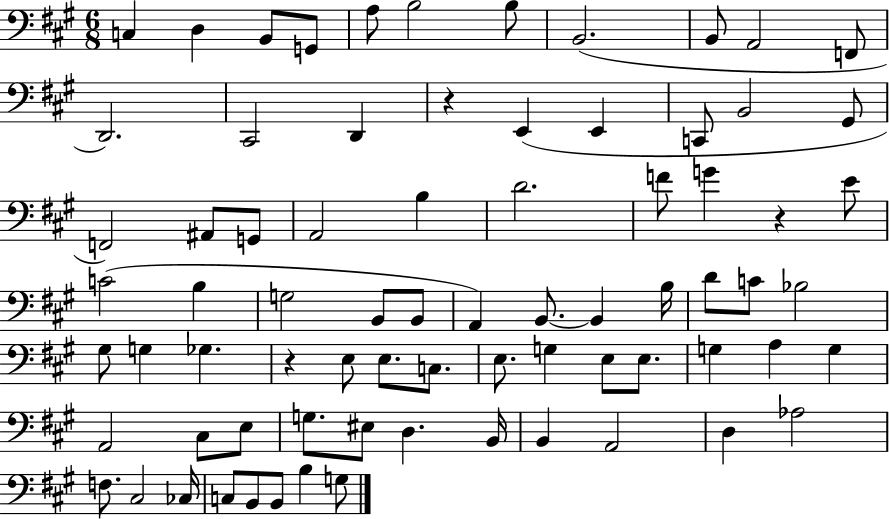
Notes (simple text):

C3/q D3/q B2/e G2/e A3/e B3/h B3/e B2/h. B2/e A2/h F2/e D2/h. C#2/h D2/q R/q E2/q E2/q C2/e B2/h G#2/e F2/h A#2/e G2/e A2/h B3/q D4/h. F4/e G4/q R/q E4/e C4/h B3/q G3/h B2/e B2/e A2/q B2/e. B2/q B3/s D4/e C4/e Bb3/h G#3/e G3/q Gb3/q. R/q E3/e E3/e. C3/e. E3/e. G3/q E3/e E3/e. G3/q A3/q G3/q A2/h C#3/e E3/e G3/e. E#3/e D3/q. B2/s B2/q A2/h D3/q Ab3/h F3/e. C#3/h Cb3/s C3/e B2/e B2/e B3/q G3/e